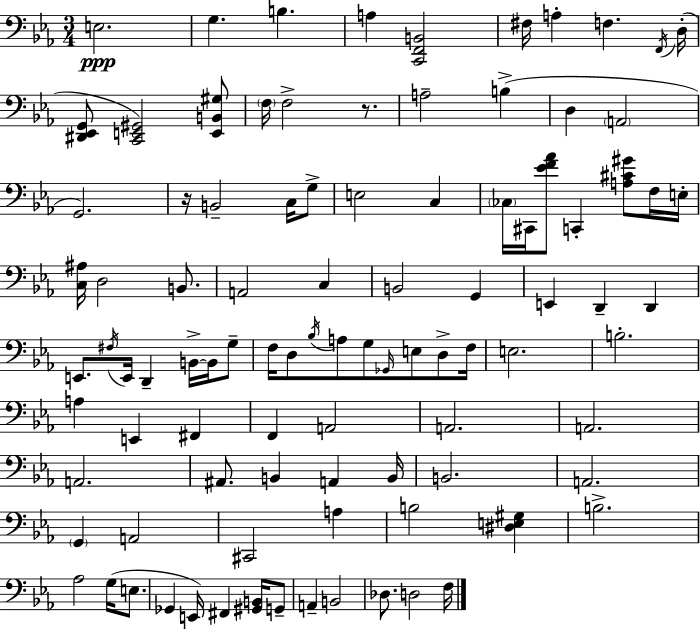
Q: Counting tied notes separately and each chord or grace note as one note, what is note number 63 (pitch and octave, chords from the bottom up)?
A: F#2